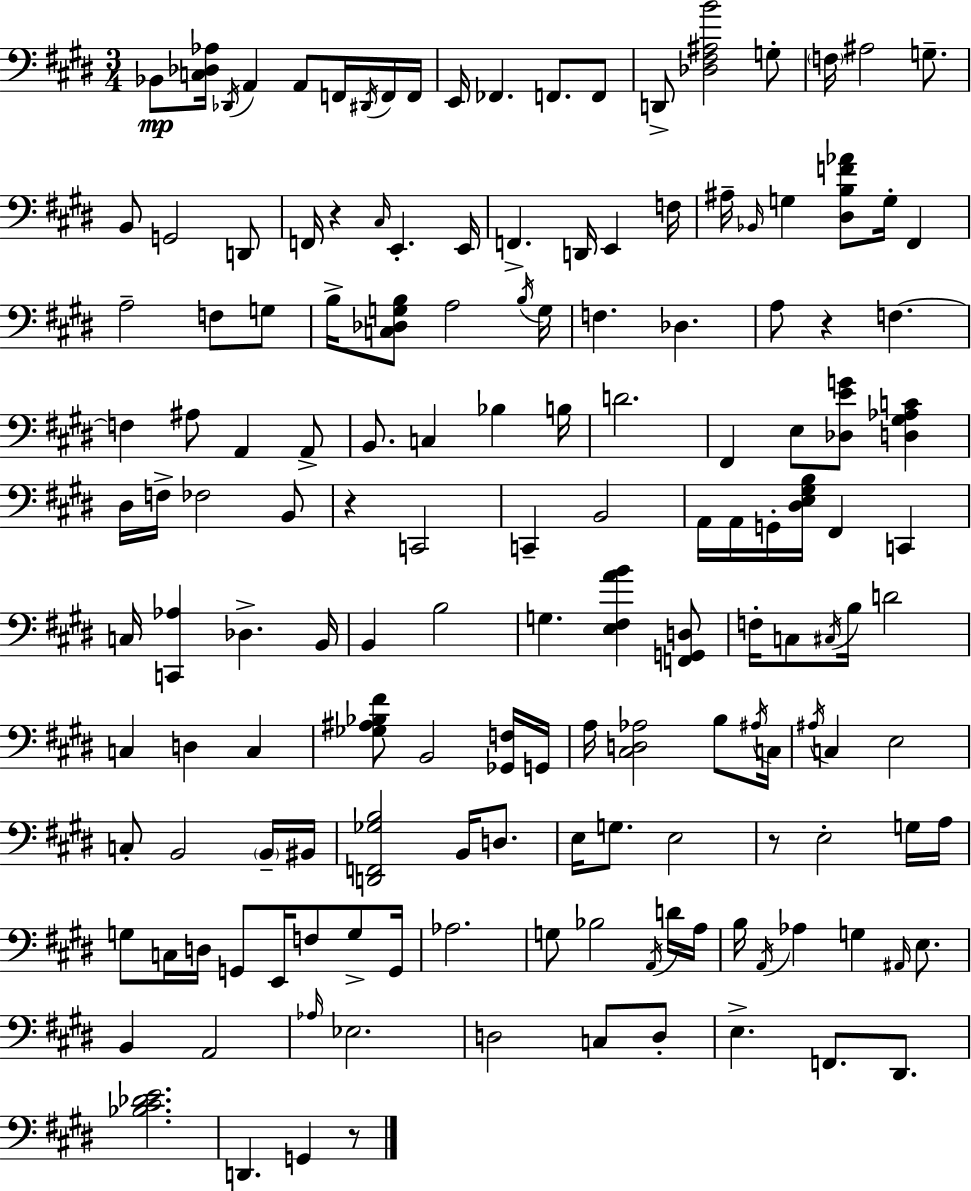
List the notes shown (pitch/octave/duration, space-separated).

Bb2/e [C3,Db3,Ab3]/s {Db2/s} A2/q A2/e F2/s {D#2/s} F2/s F2/s E2/s Fb2/q. F2/e. F2/e D2/e [Db3,F#3,A#3,B4]/h G3/e F3/s A#3/h G3/e. B2/e G2/h D2/e F2/s R/q {C#3/s} E2/q. E2/s F2/q. D2/s E2/q F3/s A#3/s {Bb2/s} G3/q [D#3,B3,F4,Ab4]/e G3/s F#2/q A3/h F3/e G3/e B3/s [C3,Db3,G3,B3]/e A3/h {B3/s} G3/s F3/q. Db3/q. A3/e R/q F3/q. F3/q A#3/e A2/q A2/e B2/e. C3/q Bb3/q B3/s D4/h. F#2/q E3/e [Db3,E4,G4]/e [D3,G#3,Ab3,C4]/q D#3/s F3/s Fb3/h B2/e R/q C2/h C2/q B2/h A2/s A2/s G2/s [D#3,E3,G#3,B3]/s F#2/q C2/q C3/s [C2,Ab3]/q Db3/q. B2/s B2/q B3/h G3/q. [E3,F#3,A4,B4]/q [F2,G2,D3]/e F3/s C3/e {C#3/s} B3/s D4/h C3/q D3/q C3/q [Gb3,A#3,Bb3,F#4]/e B2/h [Gb2,F3]/s G2/s A3/s [C#3,D3,Ab3]/h B3/e {A#3/s} C3/s {A#3/s} C3/q E3/h C3/e B2/h B2/s B#2/s [D2,F2,Gb3,B3]/h B2/s D3/e. E3/s G3/e. E3/h R/e E3/h G3/s A3/s G3/e C3/s D3/s G2/e E2/s F3/e G3/e G2/s Ab3/h. G3/e Bb3/h {A2/s} D4/s A3/s B3/s {A2/s} Ab3/q G3/q {A#2/s} E3/e. B2/q A2/h {Ab3/s} Eb3/h. D3/h C3/e D3/e E3/q. F2/e. D#2/e. [Bb3,C#4,Db4,E4]/h. D2/q. G2/q R/e